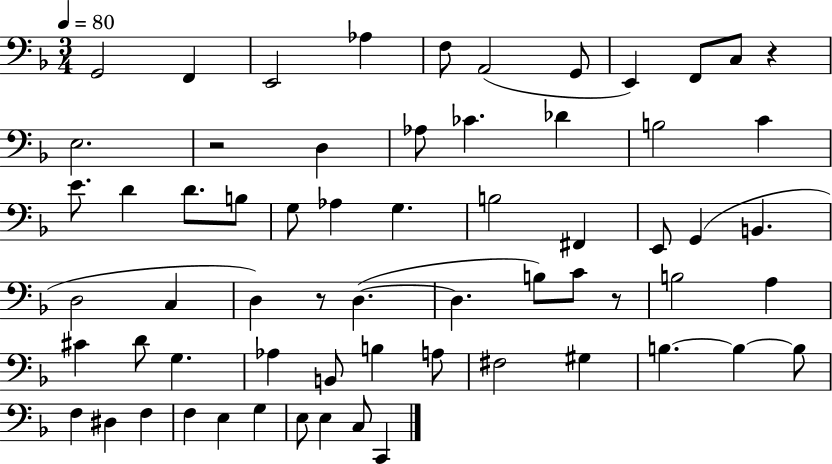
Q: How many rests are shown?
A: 4